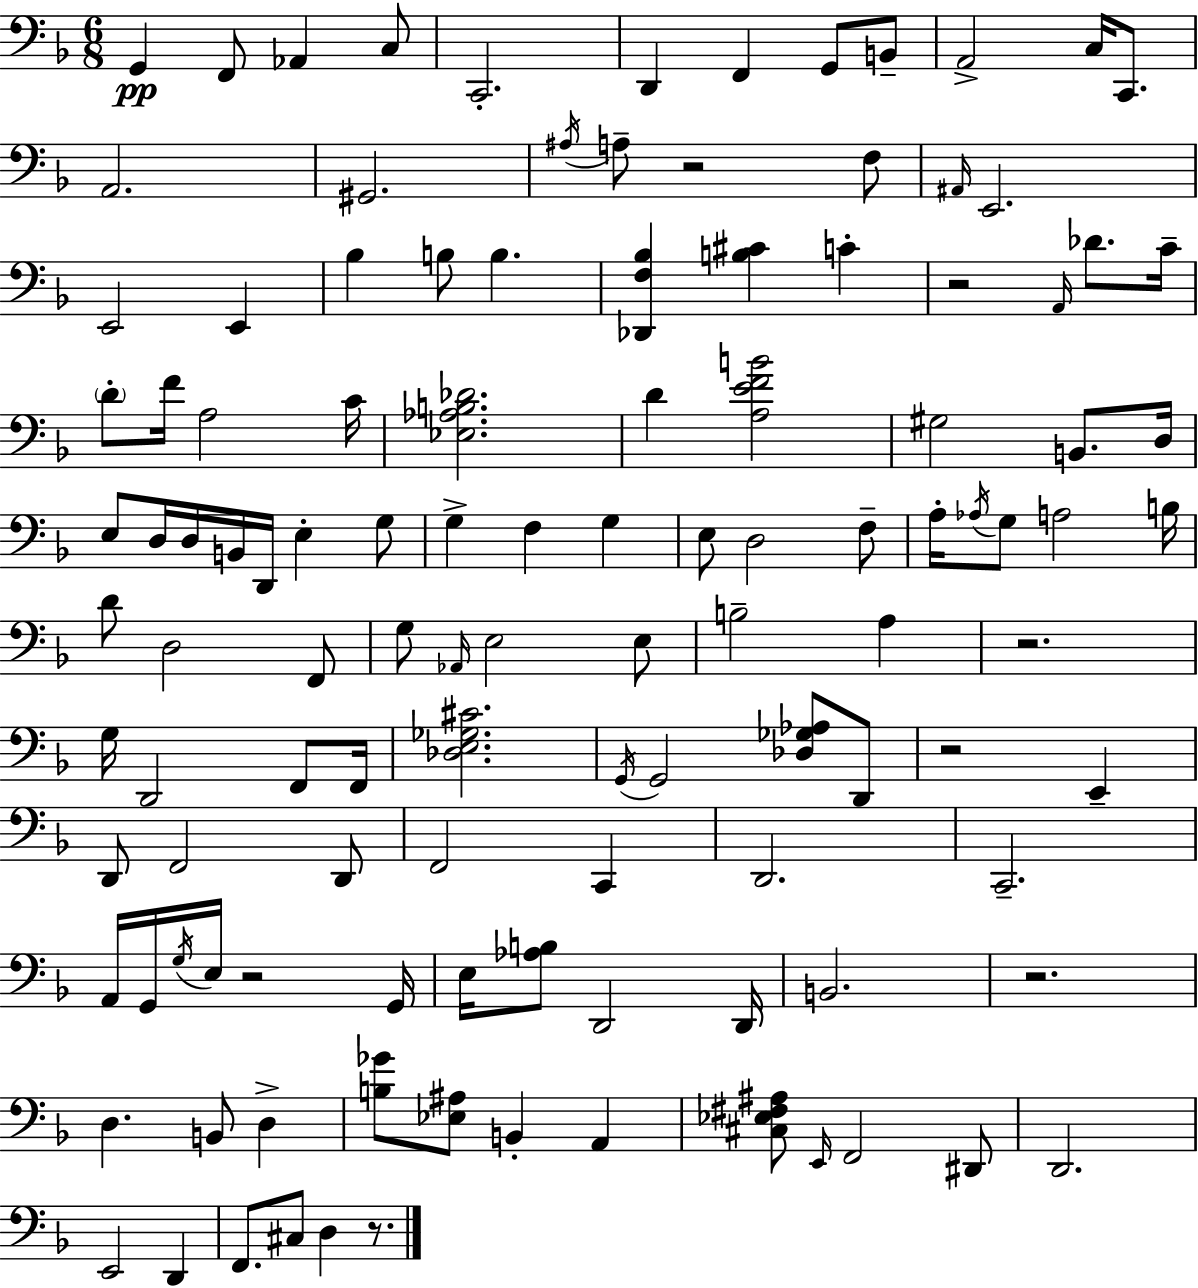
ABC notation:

X:1
T:
M:6/8
L:1/8
K:F clef=bass
!pp!G,,2 F,, _A,,2 C, | .C,,6 | D,,2 F,,2 G,, !tenuto!=B,, | !accent!A,,4 C,/2 C,,3/2 |
A,,6 | ^G,,6 | {/^A,/2} !tenuto!=A, z4 F, | {^A,,/2} E,,6 |
E,,4 E,,2 | B,2 =B, =B,3 | [_D,,F,B,]2 [=B,^C]2 .=C2 | z4 {A,,/2} _D3/2 !tenuto!C/2 |
.D F/2 A,4 C/2 | [_E,_A,=B,_D]6 | D2 [A,EF=B]4 | ^G,4 =B,,3/2 D,/2 |
E, D,/2 D,/2 =B,,/2 D,,/2 .E,2 G, | !accent!G,2 F,2 G,2 | E, D,4 !tenuto!F, | .A,/2 {/_A,/2} G, =A,4 =B,/2 |
D D,4 F,, | G, {_A,,/2} E,4 E, | !tenuto!=B,4 A,2 | z6 |
G,/2 D,,4 F,, F,,/2 | [_D,E,_G,^C]6 | {/G,,/2} G,,4 [_D,_G,_A,] =D,, | z4 !tenuto!E,,2 |
D,, F,,4 D,, | F,,4 C,,2 | D,,6 | !tenuto!C,,6 |
A,,/2 G,,/2 {/G,/2} E,/2 z4 G,,/2 | E,/2 [_A,=B,] D,,4 D,,/2 | =B,,6 | z6 |
D,3 =B,, !accent!D,2 | [=B,_G] [_E,^A,] .=B,,2 =A,,2 | [^C,_E,^F,^A,] {=E,,/2} =F,,4 ^D,, | D,,6 |
E,,4 D,,2 | F,,3/2 ^C, D,2 z3/2 |]